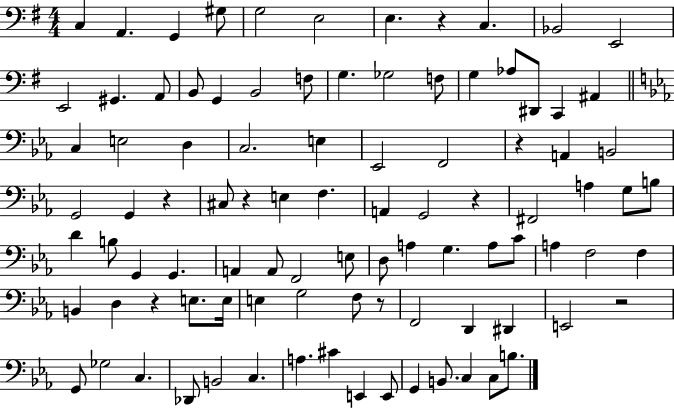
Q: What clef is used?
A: bass